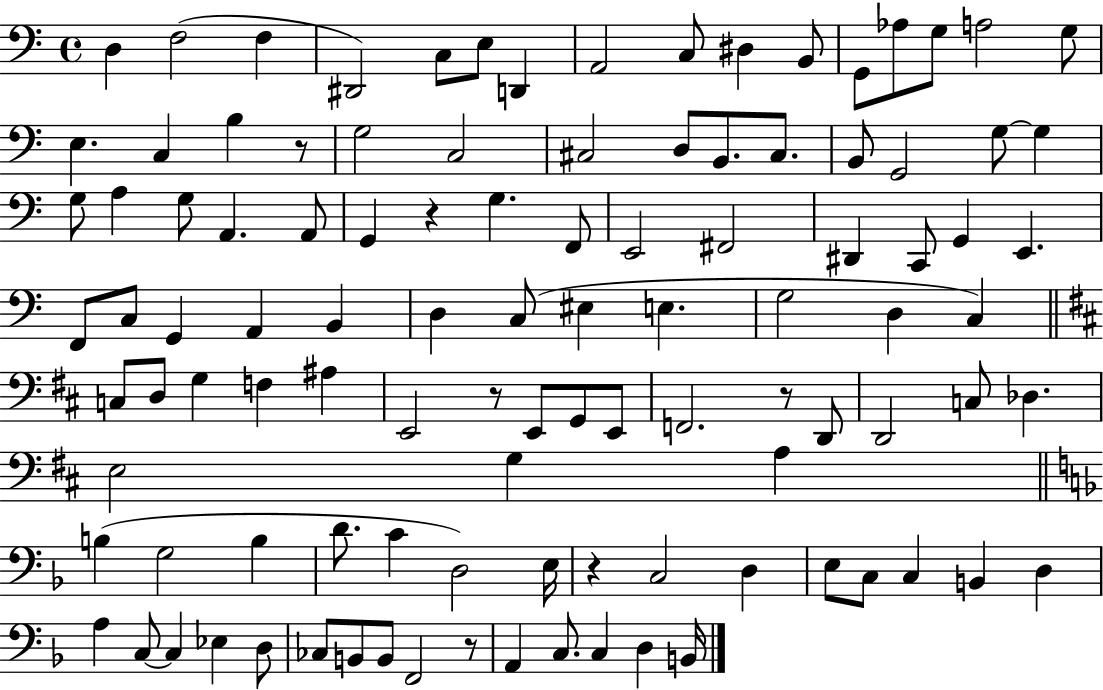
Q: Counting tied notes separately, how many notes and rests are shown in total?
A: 106